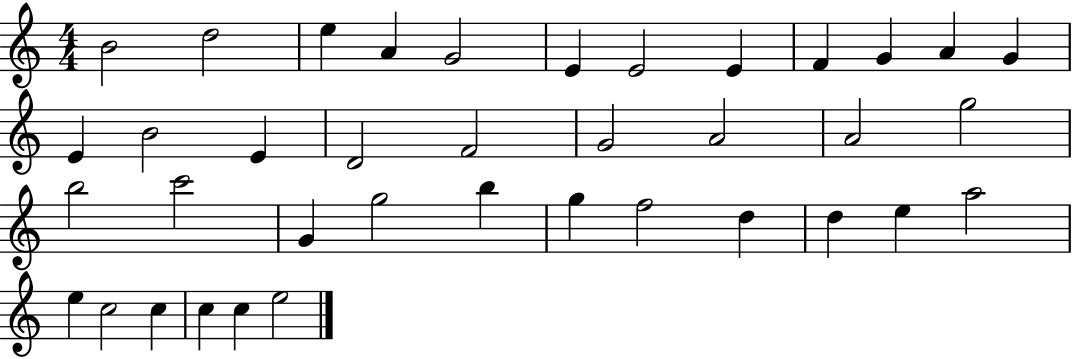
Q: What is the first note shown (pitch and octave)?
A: B4